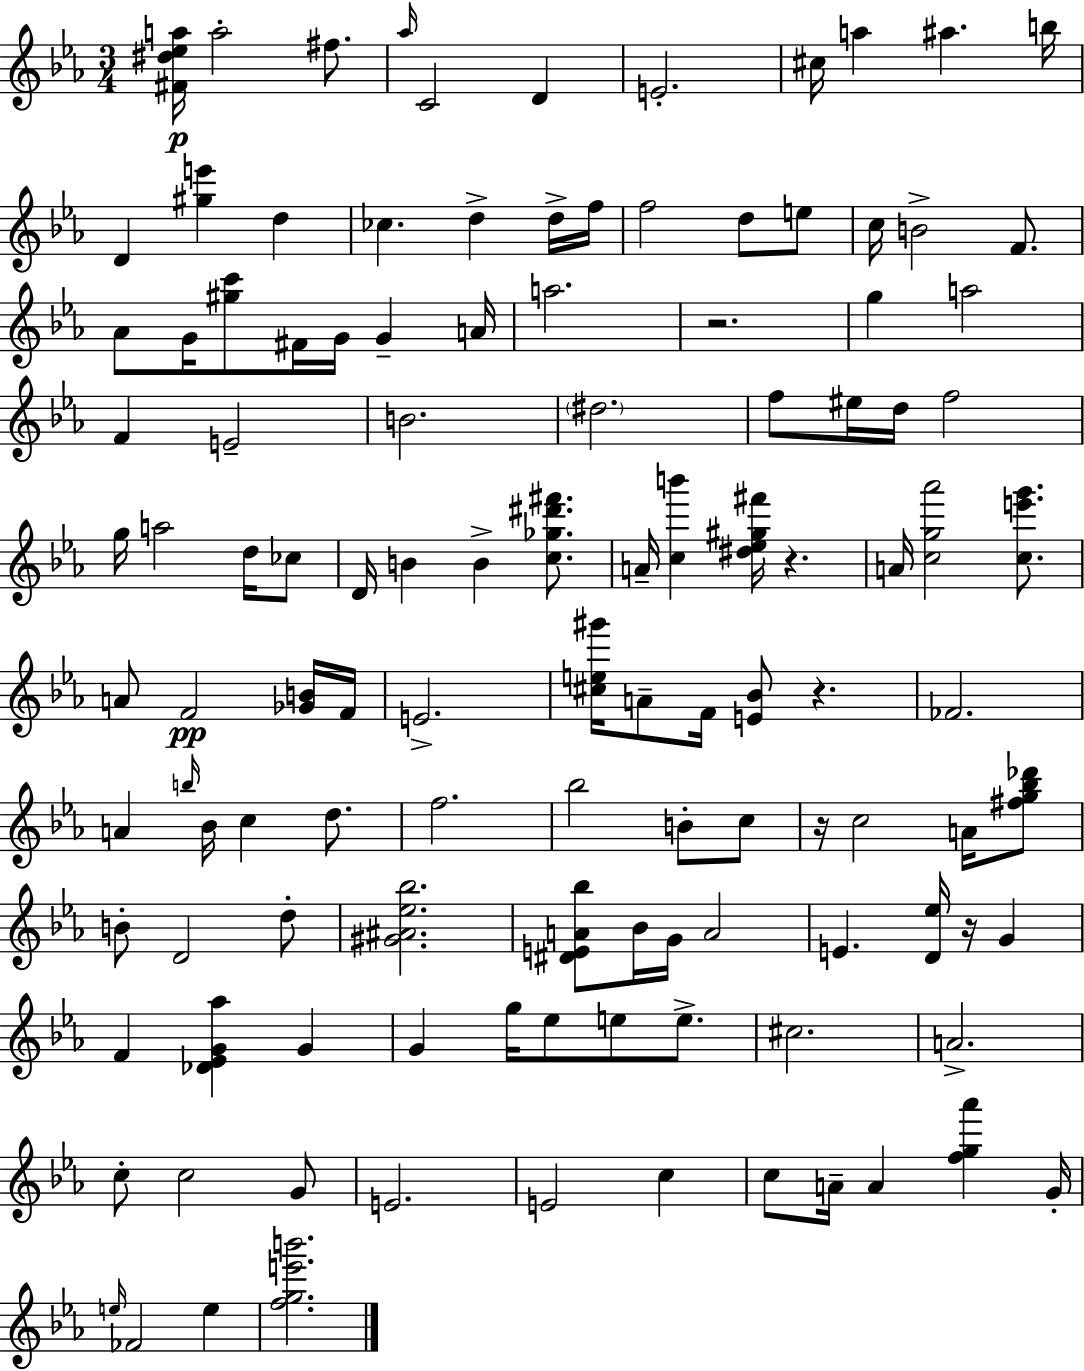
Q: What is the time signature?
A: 3/4